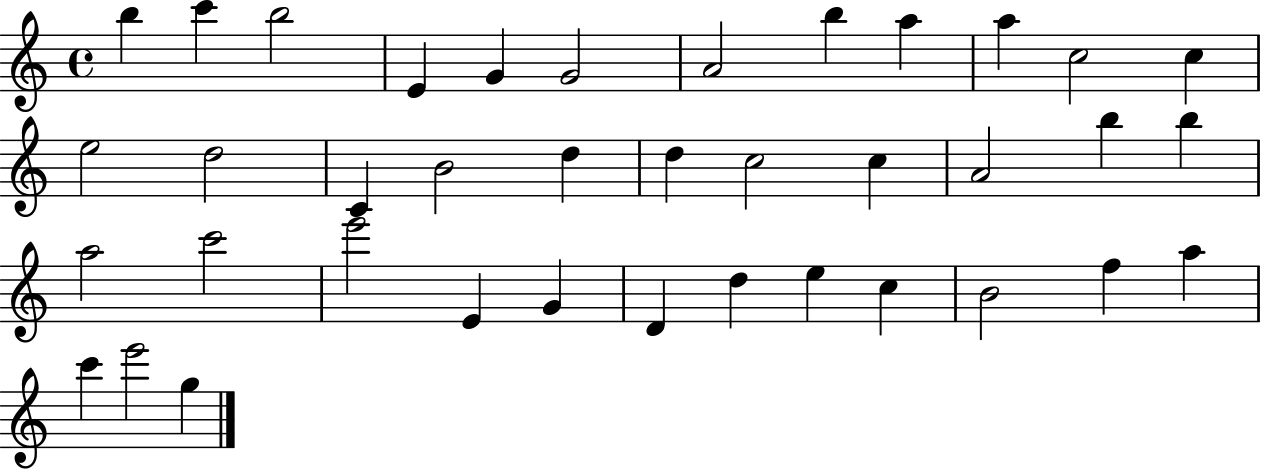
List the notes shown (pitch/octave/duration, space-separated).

B5/q C6/q B5/h E4/q G4/q G4/h A4/h B5/q A5/q A5/q C5/h C5/q E5/h D5/h C4/q B4/h D5/q D5/q C5/h C5/q A4/h B5/q B5/q A5/h C6/h E6/h E4/q G4/q D4/q D5/q E5/q C5/q B4/h F5/q A5/q C6/q E6/h G5/q